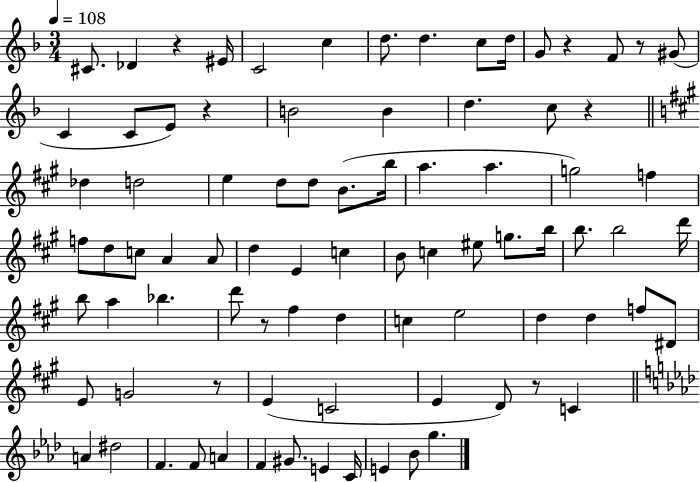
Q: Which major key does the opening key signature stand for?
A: F major